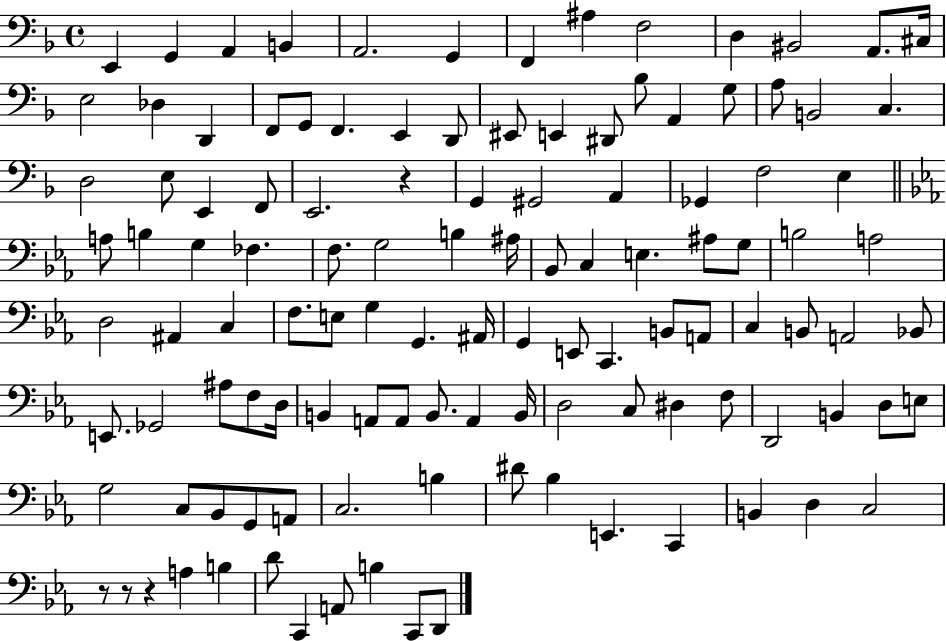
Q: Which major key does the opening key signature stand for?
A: F major